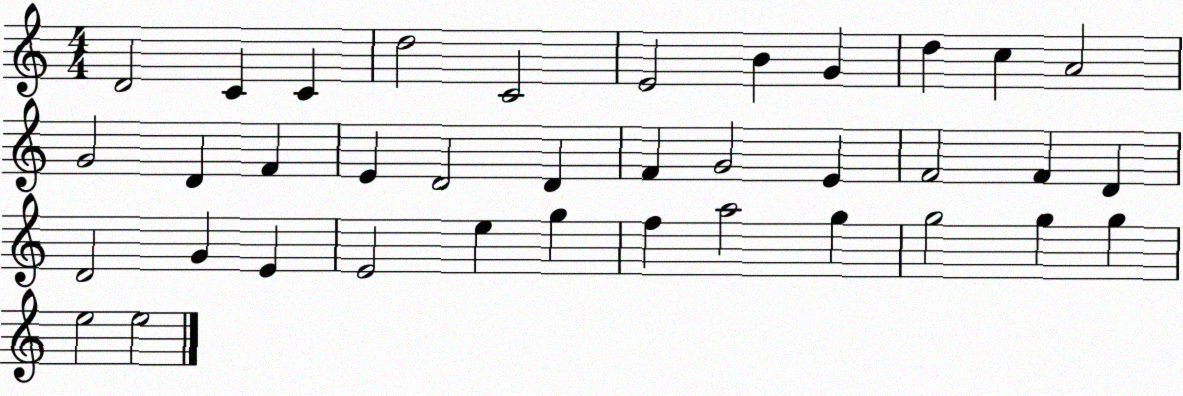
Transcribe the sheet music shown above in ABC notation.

X:1
T:
M:4/4
L:1/8
K:C
D4 C2 C2 | d4 C4 | E4 B2 G2 | d2 c2 A4 |
G4 D2 F2 | E2 D4 D2 | F2 G4 E2 | F4 F2 D2 |
D4 G2 E2 | E4 e2 g2 | f2 a4 g2 | g4 g2 g2 |
e4 e4 |]